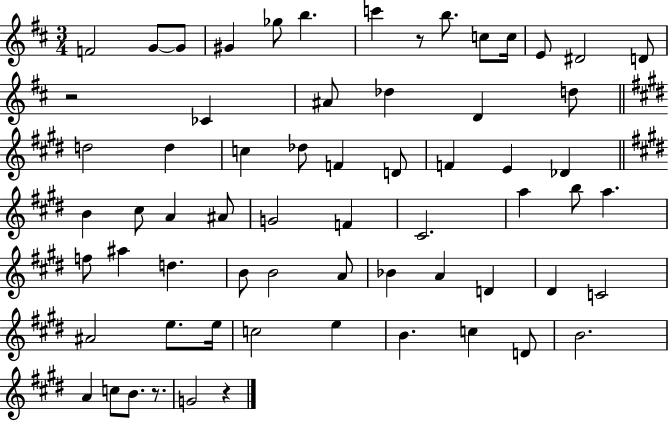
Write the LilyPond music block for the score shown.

{
  \clef treble
  \numericTimeSignature
  \time 3/4
  \key d \major
  f'2 g'8~ g'8 | gis'4 ges''8 b''4. | c'''4 r8 b''8. c''8 c''16 | e'8 dis'2 d'8 | \break r2 ces'4 | ais'8 des''4 d'4 d''8 | \bar "||" \break \key e \major d''2 d''4 | c''4 des''8 f'4 d'8 | f'4 e'4 des'4 | \bar "||" \break \key e \major b'4 cis''8 a'4 ais'8 | g'2 f'4 | cis'2. | a''4 b''8 a''4. | \break f''8 ais''4 d''4. | b'8 b'2 a'8 | bes'4 a'4 d'4 | dis'4 c'2 | \break ais'2 e''8. e''16 | c''2 e''4 | b'4. c''4 d'8 | b'2. | \break a'4 c''8 b'8. r8. | g'2 r4 | \bar "|."
}